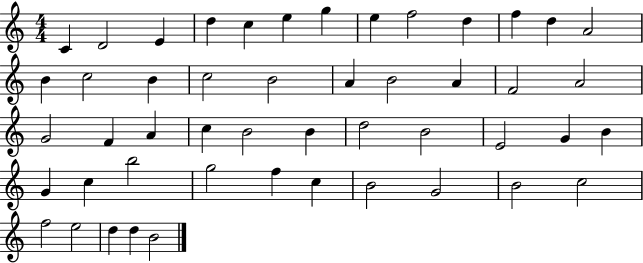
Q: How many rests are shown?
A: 0